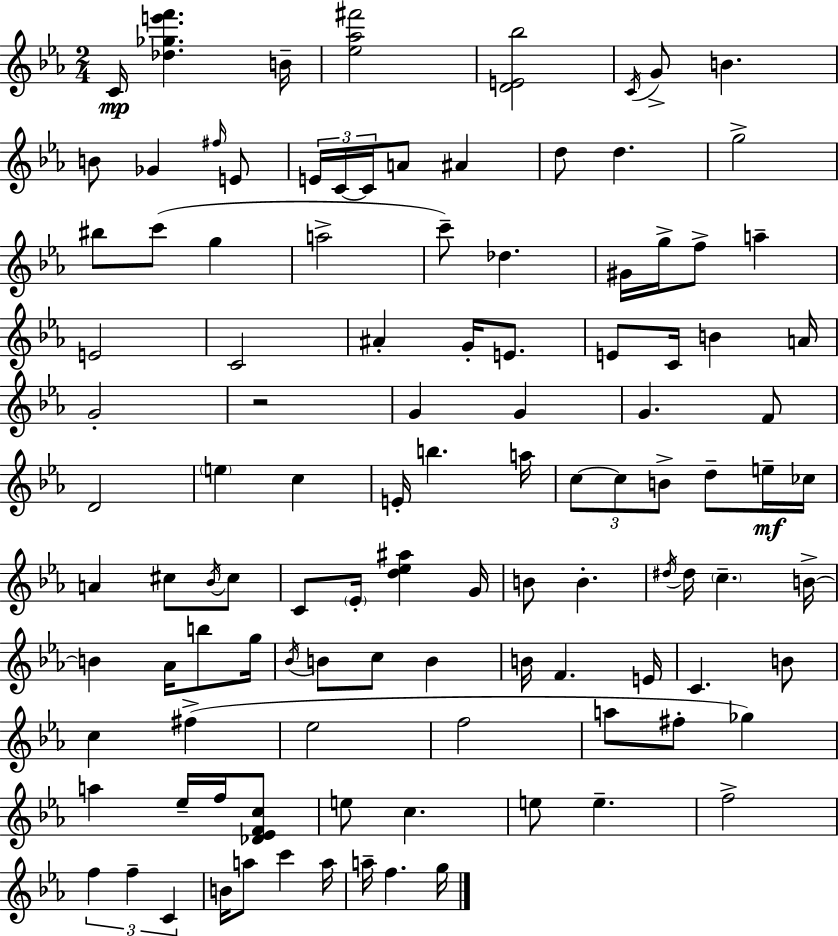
X:1
T:
M:2/4
L:1/8
K:Cm
!mp!C/2 [_d_g=e'f']3 !tenuto!=B/2 | [ea^f']4 | [D=Eb]4 | {/C/2} !accent!G =B3 |
=B _G2 {^f/2} =E | (3=E/2 C/2- C/2 =A ^A2 | d d3 | !accent!g4 |
^b (c' g2 | !accent!=a4 | !tenuto!c') _d3 | ^G/2 !accent!=g/2 !accent!f !tenuto!=a2 |
=E4 | C4 | .^A2 .G/2 =E3/2 | =E C/2 =B2 =A/2 |
.G4 | z4 | G2 G2 | G3 F |
D4 | =e2 c2 | .=E/2 =b3 =a/2 | (3c- c !accent!=B !tenuto!d !mf!!tenuto!=e/2 _c/2 |
=A2 ^c {/B/2} ^c | C .E/2 [de^a]2 G/2 | =B .=B3 | {/^d/2} ^d/2 !tenuto!c3 !accent!=B/2- |
=B2 A/2 =b g/2 | {/B/2} =B c =B2 | =B/2 F3 =E/2 | C3 =B |
c2 (!accent!^f2 | e4 | f4 | =a .^f _g2) |
=a2 !tenuto!e/2 f/2 [_DEFc] | =e c3 | =e !tenuto!=e3 | !accent!f4 |
(3f2 !tenuto!f2 C2 | =B/2 =a c'2 =a/2 | !tenuto!=a/2 f3 g/2 |]